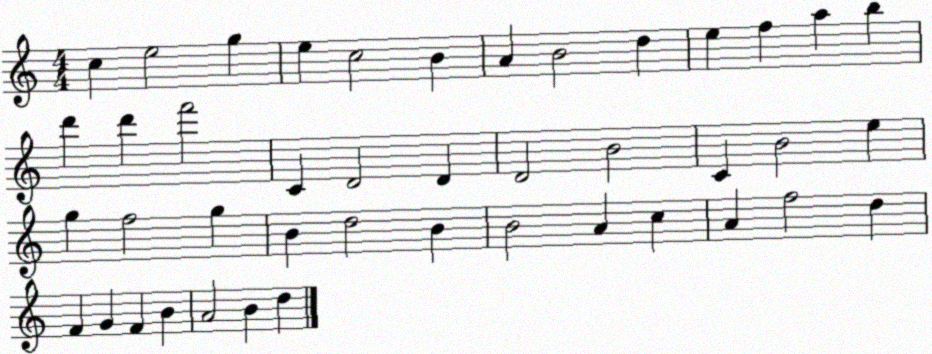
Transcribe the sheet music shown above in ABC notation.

X:1
T:
M:4/4
L:1/8
K:C
c2 e4 g2 | e2 c4 B2 | A2 B4 d2 | e2 f2 a2 b2 |
d'2 d'2 f'4 | C2 D4 D2 | D4 B4 | C2 B4 e2 |
g2 f4 g2 | B2 d4 B2 | B4 A2 c2 | A2 f4 d2 |
F2 G2 F2 B2 | A4 B2 d2 |]